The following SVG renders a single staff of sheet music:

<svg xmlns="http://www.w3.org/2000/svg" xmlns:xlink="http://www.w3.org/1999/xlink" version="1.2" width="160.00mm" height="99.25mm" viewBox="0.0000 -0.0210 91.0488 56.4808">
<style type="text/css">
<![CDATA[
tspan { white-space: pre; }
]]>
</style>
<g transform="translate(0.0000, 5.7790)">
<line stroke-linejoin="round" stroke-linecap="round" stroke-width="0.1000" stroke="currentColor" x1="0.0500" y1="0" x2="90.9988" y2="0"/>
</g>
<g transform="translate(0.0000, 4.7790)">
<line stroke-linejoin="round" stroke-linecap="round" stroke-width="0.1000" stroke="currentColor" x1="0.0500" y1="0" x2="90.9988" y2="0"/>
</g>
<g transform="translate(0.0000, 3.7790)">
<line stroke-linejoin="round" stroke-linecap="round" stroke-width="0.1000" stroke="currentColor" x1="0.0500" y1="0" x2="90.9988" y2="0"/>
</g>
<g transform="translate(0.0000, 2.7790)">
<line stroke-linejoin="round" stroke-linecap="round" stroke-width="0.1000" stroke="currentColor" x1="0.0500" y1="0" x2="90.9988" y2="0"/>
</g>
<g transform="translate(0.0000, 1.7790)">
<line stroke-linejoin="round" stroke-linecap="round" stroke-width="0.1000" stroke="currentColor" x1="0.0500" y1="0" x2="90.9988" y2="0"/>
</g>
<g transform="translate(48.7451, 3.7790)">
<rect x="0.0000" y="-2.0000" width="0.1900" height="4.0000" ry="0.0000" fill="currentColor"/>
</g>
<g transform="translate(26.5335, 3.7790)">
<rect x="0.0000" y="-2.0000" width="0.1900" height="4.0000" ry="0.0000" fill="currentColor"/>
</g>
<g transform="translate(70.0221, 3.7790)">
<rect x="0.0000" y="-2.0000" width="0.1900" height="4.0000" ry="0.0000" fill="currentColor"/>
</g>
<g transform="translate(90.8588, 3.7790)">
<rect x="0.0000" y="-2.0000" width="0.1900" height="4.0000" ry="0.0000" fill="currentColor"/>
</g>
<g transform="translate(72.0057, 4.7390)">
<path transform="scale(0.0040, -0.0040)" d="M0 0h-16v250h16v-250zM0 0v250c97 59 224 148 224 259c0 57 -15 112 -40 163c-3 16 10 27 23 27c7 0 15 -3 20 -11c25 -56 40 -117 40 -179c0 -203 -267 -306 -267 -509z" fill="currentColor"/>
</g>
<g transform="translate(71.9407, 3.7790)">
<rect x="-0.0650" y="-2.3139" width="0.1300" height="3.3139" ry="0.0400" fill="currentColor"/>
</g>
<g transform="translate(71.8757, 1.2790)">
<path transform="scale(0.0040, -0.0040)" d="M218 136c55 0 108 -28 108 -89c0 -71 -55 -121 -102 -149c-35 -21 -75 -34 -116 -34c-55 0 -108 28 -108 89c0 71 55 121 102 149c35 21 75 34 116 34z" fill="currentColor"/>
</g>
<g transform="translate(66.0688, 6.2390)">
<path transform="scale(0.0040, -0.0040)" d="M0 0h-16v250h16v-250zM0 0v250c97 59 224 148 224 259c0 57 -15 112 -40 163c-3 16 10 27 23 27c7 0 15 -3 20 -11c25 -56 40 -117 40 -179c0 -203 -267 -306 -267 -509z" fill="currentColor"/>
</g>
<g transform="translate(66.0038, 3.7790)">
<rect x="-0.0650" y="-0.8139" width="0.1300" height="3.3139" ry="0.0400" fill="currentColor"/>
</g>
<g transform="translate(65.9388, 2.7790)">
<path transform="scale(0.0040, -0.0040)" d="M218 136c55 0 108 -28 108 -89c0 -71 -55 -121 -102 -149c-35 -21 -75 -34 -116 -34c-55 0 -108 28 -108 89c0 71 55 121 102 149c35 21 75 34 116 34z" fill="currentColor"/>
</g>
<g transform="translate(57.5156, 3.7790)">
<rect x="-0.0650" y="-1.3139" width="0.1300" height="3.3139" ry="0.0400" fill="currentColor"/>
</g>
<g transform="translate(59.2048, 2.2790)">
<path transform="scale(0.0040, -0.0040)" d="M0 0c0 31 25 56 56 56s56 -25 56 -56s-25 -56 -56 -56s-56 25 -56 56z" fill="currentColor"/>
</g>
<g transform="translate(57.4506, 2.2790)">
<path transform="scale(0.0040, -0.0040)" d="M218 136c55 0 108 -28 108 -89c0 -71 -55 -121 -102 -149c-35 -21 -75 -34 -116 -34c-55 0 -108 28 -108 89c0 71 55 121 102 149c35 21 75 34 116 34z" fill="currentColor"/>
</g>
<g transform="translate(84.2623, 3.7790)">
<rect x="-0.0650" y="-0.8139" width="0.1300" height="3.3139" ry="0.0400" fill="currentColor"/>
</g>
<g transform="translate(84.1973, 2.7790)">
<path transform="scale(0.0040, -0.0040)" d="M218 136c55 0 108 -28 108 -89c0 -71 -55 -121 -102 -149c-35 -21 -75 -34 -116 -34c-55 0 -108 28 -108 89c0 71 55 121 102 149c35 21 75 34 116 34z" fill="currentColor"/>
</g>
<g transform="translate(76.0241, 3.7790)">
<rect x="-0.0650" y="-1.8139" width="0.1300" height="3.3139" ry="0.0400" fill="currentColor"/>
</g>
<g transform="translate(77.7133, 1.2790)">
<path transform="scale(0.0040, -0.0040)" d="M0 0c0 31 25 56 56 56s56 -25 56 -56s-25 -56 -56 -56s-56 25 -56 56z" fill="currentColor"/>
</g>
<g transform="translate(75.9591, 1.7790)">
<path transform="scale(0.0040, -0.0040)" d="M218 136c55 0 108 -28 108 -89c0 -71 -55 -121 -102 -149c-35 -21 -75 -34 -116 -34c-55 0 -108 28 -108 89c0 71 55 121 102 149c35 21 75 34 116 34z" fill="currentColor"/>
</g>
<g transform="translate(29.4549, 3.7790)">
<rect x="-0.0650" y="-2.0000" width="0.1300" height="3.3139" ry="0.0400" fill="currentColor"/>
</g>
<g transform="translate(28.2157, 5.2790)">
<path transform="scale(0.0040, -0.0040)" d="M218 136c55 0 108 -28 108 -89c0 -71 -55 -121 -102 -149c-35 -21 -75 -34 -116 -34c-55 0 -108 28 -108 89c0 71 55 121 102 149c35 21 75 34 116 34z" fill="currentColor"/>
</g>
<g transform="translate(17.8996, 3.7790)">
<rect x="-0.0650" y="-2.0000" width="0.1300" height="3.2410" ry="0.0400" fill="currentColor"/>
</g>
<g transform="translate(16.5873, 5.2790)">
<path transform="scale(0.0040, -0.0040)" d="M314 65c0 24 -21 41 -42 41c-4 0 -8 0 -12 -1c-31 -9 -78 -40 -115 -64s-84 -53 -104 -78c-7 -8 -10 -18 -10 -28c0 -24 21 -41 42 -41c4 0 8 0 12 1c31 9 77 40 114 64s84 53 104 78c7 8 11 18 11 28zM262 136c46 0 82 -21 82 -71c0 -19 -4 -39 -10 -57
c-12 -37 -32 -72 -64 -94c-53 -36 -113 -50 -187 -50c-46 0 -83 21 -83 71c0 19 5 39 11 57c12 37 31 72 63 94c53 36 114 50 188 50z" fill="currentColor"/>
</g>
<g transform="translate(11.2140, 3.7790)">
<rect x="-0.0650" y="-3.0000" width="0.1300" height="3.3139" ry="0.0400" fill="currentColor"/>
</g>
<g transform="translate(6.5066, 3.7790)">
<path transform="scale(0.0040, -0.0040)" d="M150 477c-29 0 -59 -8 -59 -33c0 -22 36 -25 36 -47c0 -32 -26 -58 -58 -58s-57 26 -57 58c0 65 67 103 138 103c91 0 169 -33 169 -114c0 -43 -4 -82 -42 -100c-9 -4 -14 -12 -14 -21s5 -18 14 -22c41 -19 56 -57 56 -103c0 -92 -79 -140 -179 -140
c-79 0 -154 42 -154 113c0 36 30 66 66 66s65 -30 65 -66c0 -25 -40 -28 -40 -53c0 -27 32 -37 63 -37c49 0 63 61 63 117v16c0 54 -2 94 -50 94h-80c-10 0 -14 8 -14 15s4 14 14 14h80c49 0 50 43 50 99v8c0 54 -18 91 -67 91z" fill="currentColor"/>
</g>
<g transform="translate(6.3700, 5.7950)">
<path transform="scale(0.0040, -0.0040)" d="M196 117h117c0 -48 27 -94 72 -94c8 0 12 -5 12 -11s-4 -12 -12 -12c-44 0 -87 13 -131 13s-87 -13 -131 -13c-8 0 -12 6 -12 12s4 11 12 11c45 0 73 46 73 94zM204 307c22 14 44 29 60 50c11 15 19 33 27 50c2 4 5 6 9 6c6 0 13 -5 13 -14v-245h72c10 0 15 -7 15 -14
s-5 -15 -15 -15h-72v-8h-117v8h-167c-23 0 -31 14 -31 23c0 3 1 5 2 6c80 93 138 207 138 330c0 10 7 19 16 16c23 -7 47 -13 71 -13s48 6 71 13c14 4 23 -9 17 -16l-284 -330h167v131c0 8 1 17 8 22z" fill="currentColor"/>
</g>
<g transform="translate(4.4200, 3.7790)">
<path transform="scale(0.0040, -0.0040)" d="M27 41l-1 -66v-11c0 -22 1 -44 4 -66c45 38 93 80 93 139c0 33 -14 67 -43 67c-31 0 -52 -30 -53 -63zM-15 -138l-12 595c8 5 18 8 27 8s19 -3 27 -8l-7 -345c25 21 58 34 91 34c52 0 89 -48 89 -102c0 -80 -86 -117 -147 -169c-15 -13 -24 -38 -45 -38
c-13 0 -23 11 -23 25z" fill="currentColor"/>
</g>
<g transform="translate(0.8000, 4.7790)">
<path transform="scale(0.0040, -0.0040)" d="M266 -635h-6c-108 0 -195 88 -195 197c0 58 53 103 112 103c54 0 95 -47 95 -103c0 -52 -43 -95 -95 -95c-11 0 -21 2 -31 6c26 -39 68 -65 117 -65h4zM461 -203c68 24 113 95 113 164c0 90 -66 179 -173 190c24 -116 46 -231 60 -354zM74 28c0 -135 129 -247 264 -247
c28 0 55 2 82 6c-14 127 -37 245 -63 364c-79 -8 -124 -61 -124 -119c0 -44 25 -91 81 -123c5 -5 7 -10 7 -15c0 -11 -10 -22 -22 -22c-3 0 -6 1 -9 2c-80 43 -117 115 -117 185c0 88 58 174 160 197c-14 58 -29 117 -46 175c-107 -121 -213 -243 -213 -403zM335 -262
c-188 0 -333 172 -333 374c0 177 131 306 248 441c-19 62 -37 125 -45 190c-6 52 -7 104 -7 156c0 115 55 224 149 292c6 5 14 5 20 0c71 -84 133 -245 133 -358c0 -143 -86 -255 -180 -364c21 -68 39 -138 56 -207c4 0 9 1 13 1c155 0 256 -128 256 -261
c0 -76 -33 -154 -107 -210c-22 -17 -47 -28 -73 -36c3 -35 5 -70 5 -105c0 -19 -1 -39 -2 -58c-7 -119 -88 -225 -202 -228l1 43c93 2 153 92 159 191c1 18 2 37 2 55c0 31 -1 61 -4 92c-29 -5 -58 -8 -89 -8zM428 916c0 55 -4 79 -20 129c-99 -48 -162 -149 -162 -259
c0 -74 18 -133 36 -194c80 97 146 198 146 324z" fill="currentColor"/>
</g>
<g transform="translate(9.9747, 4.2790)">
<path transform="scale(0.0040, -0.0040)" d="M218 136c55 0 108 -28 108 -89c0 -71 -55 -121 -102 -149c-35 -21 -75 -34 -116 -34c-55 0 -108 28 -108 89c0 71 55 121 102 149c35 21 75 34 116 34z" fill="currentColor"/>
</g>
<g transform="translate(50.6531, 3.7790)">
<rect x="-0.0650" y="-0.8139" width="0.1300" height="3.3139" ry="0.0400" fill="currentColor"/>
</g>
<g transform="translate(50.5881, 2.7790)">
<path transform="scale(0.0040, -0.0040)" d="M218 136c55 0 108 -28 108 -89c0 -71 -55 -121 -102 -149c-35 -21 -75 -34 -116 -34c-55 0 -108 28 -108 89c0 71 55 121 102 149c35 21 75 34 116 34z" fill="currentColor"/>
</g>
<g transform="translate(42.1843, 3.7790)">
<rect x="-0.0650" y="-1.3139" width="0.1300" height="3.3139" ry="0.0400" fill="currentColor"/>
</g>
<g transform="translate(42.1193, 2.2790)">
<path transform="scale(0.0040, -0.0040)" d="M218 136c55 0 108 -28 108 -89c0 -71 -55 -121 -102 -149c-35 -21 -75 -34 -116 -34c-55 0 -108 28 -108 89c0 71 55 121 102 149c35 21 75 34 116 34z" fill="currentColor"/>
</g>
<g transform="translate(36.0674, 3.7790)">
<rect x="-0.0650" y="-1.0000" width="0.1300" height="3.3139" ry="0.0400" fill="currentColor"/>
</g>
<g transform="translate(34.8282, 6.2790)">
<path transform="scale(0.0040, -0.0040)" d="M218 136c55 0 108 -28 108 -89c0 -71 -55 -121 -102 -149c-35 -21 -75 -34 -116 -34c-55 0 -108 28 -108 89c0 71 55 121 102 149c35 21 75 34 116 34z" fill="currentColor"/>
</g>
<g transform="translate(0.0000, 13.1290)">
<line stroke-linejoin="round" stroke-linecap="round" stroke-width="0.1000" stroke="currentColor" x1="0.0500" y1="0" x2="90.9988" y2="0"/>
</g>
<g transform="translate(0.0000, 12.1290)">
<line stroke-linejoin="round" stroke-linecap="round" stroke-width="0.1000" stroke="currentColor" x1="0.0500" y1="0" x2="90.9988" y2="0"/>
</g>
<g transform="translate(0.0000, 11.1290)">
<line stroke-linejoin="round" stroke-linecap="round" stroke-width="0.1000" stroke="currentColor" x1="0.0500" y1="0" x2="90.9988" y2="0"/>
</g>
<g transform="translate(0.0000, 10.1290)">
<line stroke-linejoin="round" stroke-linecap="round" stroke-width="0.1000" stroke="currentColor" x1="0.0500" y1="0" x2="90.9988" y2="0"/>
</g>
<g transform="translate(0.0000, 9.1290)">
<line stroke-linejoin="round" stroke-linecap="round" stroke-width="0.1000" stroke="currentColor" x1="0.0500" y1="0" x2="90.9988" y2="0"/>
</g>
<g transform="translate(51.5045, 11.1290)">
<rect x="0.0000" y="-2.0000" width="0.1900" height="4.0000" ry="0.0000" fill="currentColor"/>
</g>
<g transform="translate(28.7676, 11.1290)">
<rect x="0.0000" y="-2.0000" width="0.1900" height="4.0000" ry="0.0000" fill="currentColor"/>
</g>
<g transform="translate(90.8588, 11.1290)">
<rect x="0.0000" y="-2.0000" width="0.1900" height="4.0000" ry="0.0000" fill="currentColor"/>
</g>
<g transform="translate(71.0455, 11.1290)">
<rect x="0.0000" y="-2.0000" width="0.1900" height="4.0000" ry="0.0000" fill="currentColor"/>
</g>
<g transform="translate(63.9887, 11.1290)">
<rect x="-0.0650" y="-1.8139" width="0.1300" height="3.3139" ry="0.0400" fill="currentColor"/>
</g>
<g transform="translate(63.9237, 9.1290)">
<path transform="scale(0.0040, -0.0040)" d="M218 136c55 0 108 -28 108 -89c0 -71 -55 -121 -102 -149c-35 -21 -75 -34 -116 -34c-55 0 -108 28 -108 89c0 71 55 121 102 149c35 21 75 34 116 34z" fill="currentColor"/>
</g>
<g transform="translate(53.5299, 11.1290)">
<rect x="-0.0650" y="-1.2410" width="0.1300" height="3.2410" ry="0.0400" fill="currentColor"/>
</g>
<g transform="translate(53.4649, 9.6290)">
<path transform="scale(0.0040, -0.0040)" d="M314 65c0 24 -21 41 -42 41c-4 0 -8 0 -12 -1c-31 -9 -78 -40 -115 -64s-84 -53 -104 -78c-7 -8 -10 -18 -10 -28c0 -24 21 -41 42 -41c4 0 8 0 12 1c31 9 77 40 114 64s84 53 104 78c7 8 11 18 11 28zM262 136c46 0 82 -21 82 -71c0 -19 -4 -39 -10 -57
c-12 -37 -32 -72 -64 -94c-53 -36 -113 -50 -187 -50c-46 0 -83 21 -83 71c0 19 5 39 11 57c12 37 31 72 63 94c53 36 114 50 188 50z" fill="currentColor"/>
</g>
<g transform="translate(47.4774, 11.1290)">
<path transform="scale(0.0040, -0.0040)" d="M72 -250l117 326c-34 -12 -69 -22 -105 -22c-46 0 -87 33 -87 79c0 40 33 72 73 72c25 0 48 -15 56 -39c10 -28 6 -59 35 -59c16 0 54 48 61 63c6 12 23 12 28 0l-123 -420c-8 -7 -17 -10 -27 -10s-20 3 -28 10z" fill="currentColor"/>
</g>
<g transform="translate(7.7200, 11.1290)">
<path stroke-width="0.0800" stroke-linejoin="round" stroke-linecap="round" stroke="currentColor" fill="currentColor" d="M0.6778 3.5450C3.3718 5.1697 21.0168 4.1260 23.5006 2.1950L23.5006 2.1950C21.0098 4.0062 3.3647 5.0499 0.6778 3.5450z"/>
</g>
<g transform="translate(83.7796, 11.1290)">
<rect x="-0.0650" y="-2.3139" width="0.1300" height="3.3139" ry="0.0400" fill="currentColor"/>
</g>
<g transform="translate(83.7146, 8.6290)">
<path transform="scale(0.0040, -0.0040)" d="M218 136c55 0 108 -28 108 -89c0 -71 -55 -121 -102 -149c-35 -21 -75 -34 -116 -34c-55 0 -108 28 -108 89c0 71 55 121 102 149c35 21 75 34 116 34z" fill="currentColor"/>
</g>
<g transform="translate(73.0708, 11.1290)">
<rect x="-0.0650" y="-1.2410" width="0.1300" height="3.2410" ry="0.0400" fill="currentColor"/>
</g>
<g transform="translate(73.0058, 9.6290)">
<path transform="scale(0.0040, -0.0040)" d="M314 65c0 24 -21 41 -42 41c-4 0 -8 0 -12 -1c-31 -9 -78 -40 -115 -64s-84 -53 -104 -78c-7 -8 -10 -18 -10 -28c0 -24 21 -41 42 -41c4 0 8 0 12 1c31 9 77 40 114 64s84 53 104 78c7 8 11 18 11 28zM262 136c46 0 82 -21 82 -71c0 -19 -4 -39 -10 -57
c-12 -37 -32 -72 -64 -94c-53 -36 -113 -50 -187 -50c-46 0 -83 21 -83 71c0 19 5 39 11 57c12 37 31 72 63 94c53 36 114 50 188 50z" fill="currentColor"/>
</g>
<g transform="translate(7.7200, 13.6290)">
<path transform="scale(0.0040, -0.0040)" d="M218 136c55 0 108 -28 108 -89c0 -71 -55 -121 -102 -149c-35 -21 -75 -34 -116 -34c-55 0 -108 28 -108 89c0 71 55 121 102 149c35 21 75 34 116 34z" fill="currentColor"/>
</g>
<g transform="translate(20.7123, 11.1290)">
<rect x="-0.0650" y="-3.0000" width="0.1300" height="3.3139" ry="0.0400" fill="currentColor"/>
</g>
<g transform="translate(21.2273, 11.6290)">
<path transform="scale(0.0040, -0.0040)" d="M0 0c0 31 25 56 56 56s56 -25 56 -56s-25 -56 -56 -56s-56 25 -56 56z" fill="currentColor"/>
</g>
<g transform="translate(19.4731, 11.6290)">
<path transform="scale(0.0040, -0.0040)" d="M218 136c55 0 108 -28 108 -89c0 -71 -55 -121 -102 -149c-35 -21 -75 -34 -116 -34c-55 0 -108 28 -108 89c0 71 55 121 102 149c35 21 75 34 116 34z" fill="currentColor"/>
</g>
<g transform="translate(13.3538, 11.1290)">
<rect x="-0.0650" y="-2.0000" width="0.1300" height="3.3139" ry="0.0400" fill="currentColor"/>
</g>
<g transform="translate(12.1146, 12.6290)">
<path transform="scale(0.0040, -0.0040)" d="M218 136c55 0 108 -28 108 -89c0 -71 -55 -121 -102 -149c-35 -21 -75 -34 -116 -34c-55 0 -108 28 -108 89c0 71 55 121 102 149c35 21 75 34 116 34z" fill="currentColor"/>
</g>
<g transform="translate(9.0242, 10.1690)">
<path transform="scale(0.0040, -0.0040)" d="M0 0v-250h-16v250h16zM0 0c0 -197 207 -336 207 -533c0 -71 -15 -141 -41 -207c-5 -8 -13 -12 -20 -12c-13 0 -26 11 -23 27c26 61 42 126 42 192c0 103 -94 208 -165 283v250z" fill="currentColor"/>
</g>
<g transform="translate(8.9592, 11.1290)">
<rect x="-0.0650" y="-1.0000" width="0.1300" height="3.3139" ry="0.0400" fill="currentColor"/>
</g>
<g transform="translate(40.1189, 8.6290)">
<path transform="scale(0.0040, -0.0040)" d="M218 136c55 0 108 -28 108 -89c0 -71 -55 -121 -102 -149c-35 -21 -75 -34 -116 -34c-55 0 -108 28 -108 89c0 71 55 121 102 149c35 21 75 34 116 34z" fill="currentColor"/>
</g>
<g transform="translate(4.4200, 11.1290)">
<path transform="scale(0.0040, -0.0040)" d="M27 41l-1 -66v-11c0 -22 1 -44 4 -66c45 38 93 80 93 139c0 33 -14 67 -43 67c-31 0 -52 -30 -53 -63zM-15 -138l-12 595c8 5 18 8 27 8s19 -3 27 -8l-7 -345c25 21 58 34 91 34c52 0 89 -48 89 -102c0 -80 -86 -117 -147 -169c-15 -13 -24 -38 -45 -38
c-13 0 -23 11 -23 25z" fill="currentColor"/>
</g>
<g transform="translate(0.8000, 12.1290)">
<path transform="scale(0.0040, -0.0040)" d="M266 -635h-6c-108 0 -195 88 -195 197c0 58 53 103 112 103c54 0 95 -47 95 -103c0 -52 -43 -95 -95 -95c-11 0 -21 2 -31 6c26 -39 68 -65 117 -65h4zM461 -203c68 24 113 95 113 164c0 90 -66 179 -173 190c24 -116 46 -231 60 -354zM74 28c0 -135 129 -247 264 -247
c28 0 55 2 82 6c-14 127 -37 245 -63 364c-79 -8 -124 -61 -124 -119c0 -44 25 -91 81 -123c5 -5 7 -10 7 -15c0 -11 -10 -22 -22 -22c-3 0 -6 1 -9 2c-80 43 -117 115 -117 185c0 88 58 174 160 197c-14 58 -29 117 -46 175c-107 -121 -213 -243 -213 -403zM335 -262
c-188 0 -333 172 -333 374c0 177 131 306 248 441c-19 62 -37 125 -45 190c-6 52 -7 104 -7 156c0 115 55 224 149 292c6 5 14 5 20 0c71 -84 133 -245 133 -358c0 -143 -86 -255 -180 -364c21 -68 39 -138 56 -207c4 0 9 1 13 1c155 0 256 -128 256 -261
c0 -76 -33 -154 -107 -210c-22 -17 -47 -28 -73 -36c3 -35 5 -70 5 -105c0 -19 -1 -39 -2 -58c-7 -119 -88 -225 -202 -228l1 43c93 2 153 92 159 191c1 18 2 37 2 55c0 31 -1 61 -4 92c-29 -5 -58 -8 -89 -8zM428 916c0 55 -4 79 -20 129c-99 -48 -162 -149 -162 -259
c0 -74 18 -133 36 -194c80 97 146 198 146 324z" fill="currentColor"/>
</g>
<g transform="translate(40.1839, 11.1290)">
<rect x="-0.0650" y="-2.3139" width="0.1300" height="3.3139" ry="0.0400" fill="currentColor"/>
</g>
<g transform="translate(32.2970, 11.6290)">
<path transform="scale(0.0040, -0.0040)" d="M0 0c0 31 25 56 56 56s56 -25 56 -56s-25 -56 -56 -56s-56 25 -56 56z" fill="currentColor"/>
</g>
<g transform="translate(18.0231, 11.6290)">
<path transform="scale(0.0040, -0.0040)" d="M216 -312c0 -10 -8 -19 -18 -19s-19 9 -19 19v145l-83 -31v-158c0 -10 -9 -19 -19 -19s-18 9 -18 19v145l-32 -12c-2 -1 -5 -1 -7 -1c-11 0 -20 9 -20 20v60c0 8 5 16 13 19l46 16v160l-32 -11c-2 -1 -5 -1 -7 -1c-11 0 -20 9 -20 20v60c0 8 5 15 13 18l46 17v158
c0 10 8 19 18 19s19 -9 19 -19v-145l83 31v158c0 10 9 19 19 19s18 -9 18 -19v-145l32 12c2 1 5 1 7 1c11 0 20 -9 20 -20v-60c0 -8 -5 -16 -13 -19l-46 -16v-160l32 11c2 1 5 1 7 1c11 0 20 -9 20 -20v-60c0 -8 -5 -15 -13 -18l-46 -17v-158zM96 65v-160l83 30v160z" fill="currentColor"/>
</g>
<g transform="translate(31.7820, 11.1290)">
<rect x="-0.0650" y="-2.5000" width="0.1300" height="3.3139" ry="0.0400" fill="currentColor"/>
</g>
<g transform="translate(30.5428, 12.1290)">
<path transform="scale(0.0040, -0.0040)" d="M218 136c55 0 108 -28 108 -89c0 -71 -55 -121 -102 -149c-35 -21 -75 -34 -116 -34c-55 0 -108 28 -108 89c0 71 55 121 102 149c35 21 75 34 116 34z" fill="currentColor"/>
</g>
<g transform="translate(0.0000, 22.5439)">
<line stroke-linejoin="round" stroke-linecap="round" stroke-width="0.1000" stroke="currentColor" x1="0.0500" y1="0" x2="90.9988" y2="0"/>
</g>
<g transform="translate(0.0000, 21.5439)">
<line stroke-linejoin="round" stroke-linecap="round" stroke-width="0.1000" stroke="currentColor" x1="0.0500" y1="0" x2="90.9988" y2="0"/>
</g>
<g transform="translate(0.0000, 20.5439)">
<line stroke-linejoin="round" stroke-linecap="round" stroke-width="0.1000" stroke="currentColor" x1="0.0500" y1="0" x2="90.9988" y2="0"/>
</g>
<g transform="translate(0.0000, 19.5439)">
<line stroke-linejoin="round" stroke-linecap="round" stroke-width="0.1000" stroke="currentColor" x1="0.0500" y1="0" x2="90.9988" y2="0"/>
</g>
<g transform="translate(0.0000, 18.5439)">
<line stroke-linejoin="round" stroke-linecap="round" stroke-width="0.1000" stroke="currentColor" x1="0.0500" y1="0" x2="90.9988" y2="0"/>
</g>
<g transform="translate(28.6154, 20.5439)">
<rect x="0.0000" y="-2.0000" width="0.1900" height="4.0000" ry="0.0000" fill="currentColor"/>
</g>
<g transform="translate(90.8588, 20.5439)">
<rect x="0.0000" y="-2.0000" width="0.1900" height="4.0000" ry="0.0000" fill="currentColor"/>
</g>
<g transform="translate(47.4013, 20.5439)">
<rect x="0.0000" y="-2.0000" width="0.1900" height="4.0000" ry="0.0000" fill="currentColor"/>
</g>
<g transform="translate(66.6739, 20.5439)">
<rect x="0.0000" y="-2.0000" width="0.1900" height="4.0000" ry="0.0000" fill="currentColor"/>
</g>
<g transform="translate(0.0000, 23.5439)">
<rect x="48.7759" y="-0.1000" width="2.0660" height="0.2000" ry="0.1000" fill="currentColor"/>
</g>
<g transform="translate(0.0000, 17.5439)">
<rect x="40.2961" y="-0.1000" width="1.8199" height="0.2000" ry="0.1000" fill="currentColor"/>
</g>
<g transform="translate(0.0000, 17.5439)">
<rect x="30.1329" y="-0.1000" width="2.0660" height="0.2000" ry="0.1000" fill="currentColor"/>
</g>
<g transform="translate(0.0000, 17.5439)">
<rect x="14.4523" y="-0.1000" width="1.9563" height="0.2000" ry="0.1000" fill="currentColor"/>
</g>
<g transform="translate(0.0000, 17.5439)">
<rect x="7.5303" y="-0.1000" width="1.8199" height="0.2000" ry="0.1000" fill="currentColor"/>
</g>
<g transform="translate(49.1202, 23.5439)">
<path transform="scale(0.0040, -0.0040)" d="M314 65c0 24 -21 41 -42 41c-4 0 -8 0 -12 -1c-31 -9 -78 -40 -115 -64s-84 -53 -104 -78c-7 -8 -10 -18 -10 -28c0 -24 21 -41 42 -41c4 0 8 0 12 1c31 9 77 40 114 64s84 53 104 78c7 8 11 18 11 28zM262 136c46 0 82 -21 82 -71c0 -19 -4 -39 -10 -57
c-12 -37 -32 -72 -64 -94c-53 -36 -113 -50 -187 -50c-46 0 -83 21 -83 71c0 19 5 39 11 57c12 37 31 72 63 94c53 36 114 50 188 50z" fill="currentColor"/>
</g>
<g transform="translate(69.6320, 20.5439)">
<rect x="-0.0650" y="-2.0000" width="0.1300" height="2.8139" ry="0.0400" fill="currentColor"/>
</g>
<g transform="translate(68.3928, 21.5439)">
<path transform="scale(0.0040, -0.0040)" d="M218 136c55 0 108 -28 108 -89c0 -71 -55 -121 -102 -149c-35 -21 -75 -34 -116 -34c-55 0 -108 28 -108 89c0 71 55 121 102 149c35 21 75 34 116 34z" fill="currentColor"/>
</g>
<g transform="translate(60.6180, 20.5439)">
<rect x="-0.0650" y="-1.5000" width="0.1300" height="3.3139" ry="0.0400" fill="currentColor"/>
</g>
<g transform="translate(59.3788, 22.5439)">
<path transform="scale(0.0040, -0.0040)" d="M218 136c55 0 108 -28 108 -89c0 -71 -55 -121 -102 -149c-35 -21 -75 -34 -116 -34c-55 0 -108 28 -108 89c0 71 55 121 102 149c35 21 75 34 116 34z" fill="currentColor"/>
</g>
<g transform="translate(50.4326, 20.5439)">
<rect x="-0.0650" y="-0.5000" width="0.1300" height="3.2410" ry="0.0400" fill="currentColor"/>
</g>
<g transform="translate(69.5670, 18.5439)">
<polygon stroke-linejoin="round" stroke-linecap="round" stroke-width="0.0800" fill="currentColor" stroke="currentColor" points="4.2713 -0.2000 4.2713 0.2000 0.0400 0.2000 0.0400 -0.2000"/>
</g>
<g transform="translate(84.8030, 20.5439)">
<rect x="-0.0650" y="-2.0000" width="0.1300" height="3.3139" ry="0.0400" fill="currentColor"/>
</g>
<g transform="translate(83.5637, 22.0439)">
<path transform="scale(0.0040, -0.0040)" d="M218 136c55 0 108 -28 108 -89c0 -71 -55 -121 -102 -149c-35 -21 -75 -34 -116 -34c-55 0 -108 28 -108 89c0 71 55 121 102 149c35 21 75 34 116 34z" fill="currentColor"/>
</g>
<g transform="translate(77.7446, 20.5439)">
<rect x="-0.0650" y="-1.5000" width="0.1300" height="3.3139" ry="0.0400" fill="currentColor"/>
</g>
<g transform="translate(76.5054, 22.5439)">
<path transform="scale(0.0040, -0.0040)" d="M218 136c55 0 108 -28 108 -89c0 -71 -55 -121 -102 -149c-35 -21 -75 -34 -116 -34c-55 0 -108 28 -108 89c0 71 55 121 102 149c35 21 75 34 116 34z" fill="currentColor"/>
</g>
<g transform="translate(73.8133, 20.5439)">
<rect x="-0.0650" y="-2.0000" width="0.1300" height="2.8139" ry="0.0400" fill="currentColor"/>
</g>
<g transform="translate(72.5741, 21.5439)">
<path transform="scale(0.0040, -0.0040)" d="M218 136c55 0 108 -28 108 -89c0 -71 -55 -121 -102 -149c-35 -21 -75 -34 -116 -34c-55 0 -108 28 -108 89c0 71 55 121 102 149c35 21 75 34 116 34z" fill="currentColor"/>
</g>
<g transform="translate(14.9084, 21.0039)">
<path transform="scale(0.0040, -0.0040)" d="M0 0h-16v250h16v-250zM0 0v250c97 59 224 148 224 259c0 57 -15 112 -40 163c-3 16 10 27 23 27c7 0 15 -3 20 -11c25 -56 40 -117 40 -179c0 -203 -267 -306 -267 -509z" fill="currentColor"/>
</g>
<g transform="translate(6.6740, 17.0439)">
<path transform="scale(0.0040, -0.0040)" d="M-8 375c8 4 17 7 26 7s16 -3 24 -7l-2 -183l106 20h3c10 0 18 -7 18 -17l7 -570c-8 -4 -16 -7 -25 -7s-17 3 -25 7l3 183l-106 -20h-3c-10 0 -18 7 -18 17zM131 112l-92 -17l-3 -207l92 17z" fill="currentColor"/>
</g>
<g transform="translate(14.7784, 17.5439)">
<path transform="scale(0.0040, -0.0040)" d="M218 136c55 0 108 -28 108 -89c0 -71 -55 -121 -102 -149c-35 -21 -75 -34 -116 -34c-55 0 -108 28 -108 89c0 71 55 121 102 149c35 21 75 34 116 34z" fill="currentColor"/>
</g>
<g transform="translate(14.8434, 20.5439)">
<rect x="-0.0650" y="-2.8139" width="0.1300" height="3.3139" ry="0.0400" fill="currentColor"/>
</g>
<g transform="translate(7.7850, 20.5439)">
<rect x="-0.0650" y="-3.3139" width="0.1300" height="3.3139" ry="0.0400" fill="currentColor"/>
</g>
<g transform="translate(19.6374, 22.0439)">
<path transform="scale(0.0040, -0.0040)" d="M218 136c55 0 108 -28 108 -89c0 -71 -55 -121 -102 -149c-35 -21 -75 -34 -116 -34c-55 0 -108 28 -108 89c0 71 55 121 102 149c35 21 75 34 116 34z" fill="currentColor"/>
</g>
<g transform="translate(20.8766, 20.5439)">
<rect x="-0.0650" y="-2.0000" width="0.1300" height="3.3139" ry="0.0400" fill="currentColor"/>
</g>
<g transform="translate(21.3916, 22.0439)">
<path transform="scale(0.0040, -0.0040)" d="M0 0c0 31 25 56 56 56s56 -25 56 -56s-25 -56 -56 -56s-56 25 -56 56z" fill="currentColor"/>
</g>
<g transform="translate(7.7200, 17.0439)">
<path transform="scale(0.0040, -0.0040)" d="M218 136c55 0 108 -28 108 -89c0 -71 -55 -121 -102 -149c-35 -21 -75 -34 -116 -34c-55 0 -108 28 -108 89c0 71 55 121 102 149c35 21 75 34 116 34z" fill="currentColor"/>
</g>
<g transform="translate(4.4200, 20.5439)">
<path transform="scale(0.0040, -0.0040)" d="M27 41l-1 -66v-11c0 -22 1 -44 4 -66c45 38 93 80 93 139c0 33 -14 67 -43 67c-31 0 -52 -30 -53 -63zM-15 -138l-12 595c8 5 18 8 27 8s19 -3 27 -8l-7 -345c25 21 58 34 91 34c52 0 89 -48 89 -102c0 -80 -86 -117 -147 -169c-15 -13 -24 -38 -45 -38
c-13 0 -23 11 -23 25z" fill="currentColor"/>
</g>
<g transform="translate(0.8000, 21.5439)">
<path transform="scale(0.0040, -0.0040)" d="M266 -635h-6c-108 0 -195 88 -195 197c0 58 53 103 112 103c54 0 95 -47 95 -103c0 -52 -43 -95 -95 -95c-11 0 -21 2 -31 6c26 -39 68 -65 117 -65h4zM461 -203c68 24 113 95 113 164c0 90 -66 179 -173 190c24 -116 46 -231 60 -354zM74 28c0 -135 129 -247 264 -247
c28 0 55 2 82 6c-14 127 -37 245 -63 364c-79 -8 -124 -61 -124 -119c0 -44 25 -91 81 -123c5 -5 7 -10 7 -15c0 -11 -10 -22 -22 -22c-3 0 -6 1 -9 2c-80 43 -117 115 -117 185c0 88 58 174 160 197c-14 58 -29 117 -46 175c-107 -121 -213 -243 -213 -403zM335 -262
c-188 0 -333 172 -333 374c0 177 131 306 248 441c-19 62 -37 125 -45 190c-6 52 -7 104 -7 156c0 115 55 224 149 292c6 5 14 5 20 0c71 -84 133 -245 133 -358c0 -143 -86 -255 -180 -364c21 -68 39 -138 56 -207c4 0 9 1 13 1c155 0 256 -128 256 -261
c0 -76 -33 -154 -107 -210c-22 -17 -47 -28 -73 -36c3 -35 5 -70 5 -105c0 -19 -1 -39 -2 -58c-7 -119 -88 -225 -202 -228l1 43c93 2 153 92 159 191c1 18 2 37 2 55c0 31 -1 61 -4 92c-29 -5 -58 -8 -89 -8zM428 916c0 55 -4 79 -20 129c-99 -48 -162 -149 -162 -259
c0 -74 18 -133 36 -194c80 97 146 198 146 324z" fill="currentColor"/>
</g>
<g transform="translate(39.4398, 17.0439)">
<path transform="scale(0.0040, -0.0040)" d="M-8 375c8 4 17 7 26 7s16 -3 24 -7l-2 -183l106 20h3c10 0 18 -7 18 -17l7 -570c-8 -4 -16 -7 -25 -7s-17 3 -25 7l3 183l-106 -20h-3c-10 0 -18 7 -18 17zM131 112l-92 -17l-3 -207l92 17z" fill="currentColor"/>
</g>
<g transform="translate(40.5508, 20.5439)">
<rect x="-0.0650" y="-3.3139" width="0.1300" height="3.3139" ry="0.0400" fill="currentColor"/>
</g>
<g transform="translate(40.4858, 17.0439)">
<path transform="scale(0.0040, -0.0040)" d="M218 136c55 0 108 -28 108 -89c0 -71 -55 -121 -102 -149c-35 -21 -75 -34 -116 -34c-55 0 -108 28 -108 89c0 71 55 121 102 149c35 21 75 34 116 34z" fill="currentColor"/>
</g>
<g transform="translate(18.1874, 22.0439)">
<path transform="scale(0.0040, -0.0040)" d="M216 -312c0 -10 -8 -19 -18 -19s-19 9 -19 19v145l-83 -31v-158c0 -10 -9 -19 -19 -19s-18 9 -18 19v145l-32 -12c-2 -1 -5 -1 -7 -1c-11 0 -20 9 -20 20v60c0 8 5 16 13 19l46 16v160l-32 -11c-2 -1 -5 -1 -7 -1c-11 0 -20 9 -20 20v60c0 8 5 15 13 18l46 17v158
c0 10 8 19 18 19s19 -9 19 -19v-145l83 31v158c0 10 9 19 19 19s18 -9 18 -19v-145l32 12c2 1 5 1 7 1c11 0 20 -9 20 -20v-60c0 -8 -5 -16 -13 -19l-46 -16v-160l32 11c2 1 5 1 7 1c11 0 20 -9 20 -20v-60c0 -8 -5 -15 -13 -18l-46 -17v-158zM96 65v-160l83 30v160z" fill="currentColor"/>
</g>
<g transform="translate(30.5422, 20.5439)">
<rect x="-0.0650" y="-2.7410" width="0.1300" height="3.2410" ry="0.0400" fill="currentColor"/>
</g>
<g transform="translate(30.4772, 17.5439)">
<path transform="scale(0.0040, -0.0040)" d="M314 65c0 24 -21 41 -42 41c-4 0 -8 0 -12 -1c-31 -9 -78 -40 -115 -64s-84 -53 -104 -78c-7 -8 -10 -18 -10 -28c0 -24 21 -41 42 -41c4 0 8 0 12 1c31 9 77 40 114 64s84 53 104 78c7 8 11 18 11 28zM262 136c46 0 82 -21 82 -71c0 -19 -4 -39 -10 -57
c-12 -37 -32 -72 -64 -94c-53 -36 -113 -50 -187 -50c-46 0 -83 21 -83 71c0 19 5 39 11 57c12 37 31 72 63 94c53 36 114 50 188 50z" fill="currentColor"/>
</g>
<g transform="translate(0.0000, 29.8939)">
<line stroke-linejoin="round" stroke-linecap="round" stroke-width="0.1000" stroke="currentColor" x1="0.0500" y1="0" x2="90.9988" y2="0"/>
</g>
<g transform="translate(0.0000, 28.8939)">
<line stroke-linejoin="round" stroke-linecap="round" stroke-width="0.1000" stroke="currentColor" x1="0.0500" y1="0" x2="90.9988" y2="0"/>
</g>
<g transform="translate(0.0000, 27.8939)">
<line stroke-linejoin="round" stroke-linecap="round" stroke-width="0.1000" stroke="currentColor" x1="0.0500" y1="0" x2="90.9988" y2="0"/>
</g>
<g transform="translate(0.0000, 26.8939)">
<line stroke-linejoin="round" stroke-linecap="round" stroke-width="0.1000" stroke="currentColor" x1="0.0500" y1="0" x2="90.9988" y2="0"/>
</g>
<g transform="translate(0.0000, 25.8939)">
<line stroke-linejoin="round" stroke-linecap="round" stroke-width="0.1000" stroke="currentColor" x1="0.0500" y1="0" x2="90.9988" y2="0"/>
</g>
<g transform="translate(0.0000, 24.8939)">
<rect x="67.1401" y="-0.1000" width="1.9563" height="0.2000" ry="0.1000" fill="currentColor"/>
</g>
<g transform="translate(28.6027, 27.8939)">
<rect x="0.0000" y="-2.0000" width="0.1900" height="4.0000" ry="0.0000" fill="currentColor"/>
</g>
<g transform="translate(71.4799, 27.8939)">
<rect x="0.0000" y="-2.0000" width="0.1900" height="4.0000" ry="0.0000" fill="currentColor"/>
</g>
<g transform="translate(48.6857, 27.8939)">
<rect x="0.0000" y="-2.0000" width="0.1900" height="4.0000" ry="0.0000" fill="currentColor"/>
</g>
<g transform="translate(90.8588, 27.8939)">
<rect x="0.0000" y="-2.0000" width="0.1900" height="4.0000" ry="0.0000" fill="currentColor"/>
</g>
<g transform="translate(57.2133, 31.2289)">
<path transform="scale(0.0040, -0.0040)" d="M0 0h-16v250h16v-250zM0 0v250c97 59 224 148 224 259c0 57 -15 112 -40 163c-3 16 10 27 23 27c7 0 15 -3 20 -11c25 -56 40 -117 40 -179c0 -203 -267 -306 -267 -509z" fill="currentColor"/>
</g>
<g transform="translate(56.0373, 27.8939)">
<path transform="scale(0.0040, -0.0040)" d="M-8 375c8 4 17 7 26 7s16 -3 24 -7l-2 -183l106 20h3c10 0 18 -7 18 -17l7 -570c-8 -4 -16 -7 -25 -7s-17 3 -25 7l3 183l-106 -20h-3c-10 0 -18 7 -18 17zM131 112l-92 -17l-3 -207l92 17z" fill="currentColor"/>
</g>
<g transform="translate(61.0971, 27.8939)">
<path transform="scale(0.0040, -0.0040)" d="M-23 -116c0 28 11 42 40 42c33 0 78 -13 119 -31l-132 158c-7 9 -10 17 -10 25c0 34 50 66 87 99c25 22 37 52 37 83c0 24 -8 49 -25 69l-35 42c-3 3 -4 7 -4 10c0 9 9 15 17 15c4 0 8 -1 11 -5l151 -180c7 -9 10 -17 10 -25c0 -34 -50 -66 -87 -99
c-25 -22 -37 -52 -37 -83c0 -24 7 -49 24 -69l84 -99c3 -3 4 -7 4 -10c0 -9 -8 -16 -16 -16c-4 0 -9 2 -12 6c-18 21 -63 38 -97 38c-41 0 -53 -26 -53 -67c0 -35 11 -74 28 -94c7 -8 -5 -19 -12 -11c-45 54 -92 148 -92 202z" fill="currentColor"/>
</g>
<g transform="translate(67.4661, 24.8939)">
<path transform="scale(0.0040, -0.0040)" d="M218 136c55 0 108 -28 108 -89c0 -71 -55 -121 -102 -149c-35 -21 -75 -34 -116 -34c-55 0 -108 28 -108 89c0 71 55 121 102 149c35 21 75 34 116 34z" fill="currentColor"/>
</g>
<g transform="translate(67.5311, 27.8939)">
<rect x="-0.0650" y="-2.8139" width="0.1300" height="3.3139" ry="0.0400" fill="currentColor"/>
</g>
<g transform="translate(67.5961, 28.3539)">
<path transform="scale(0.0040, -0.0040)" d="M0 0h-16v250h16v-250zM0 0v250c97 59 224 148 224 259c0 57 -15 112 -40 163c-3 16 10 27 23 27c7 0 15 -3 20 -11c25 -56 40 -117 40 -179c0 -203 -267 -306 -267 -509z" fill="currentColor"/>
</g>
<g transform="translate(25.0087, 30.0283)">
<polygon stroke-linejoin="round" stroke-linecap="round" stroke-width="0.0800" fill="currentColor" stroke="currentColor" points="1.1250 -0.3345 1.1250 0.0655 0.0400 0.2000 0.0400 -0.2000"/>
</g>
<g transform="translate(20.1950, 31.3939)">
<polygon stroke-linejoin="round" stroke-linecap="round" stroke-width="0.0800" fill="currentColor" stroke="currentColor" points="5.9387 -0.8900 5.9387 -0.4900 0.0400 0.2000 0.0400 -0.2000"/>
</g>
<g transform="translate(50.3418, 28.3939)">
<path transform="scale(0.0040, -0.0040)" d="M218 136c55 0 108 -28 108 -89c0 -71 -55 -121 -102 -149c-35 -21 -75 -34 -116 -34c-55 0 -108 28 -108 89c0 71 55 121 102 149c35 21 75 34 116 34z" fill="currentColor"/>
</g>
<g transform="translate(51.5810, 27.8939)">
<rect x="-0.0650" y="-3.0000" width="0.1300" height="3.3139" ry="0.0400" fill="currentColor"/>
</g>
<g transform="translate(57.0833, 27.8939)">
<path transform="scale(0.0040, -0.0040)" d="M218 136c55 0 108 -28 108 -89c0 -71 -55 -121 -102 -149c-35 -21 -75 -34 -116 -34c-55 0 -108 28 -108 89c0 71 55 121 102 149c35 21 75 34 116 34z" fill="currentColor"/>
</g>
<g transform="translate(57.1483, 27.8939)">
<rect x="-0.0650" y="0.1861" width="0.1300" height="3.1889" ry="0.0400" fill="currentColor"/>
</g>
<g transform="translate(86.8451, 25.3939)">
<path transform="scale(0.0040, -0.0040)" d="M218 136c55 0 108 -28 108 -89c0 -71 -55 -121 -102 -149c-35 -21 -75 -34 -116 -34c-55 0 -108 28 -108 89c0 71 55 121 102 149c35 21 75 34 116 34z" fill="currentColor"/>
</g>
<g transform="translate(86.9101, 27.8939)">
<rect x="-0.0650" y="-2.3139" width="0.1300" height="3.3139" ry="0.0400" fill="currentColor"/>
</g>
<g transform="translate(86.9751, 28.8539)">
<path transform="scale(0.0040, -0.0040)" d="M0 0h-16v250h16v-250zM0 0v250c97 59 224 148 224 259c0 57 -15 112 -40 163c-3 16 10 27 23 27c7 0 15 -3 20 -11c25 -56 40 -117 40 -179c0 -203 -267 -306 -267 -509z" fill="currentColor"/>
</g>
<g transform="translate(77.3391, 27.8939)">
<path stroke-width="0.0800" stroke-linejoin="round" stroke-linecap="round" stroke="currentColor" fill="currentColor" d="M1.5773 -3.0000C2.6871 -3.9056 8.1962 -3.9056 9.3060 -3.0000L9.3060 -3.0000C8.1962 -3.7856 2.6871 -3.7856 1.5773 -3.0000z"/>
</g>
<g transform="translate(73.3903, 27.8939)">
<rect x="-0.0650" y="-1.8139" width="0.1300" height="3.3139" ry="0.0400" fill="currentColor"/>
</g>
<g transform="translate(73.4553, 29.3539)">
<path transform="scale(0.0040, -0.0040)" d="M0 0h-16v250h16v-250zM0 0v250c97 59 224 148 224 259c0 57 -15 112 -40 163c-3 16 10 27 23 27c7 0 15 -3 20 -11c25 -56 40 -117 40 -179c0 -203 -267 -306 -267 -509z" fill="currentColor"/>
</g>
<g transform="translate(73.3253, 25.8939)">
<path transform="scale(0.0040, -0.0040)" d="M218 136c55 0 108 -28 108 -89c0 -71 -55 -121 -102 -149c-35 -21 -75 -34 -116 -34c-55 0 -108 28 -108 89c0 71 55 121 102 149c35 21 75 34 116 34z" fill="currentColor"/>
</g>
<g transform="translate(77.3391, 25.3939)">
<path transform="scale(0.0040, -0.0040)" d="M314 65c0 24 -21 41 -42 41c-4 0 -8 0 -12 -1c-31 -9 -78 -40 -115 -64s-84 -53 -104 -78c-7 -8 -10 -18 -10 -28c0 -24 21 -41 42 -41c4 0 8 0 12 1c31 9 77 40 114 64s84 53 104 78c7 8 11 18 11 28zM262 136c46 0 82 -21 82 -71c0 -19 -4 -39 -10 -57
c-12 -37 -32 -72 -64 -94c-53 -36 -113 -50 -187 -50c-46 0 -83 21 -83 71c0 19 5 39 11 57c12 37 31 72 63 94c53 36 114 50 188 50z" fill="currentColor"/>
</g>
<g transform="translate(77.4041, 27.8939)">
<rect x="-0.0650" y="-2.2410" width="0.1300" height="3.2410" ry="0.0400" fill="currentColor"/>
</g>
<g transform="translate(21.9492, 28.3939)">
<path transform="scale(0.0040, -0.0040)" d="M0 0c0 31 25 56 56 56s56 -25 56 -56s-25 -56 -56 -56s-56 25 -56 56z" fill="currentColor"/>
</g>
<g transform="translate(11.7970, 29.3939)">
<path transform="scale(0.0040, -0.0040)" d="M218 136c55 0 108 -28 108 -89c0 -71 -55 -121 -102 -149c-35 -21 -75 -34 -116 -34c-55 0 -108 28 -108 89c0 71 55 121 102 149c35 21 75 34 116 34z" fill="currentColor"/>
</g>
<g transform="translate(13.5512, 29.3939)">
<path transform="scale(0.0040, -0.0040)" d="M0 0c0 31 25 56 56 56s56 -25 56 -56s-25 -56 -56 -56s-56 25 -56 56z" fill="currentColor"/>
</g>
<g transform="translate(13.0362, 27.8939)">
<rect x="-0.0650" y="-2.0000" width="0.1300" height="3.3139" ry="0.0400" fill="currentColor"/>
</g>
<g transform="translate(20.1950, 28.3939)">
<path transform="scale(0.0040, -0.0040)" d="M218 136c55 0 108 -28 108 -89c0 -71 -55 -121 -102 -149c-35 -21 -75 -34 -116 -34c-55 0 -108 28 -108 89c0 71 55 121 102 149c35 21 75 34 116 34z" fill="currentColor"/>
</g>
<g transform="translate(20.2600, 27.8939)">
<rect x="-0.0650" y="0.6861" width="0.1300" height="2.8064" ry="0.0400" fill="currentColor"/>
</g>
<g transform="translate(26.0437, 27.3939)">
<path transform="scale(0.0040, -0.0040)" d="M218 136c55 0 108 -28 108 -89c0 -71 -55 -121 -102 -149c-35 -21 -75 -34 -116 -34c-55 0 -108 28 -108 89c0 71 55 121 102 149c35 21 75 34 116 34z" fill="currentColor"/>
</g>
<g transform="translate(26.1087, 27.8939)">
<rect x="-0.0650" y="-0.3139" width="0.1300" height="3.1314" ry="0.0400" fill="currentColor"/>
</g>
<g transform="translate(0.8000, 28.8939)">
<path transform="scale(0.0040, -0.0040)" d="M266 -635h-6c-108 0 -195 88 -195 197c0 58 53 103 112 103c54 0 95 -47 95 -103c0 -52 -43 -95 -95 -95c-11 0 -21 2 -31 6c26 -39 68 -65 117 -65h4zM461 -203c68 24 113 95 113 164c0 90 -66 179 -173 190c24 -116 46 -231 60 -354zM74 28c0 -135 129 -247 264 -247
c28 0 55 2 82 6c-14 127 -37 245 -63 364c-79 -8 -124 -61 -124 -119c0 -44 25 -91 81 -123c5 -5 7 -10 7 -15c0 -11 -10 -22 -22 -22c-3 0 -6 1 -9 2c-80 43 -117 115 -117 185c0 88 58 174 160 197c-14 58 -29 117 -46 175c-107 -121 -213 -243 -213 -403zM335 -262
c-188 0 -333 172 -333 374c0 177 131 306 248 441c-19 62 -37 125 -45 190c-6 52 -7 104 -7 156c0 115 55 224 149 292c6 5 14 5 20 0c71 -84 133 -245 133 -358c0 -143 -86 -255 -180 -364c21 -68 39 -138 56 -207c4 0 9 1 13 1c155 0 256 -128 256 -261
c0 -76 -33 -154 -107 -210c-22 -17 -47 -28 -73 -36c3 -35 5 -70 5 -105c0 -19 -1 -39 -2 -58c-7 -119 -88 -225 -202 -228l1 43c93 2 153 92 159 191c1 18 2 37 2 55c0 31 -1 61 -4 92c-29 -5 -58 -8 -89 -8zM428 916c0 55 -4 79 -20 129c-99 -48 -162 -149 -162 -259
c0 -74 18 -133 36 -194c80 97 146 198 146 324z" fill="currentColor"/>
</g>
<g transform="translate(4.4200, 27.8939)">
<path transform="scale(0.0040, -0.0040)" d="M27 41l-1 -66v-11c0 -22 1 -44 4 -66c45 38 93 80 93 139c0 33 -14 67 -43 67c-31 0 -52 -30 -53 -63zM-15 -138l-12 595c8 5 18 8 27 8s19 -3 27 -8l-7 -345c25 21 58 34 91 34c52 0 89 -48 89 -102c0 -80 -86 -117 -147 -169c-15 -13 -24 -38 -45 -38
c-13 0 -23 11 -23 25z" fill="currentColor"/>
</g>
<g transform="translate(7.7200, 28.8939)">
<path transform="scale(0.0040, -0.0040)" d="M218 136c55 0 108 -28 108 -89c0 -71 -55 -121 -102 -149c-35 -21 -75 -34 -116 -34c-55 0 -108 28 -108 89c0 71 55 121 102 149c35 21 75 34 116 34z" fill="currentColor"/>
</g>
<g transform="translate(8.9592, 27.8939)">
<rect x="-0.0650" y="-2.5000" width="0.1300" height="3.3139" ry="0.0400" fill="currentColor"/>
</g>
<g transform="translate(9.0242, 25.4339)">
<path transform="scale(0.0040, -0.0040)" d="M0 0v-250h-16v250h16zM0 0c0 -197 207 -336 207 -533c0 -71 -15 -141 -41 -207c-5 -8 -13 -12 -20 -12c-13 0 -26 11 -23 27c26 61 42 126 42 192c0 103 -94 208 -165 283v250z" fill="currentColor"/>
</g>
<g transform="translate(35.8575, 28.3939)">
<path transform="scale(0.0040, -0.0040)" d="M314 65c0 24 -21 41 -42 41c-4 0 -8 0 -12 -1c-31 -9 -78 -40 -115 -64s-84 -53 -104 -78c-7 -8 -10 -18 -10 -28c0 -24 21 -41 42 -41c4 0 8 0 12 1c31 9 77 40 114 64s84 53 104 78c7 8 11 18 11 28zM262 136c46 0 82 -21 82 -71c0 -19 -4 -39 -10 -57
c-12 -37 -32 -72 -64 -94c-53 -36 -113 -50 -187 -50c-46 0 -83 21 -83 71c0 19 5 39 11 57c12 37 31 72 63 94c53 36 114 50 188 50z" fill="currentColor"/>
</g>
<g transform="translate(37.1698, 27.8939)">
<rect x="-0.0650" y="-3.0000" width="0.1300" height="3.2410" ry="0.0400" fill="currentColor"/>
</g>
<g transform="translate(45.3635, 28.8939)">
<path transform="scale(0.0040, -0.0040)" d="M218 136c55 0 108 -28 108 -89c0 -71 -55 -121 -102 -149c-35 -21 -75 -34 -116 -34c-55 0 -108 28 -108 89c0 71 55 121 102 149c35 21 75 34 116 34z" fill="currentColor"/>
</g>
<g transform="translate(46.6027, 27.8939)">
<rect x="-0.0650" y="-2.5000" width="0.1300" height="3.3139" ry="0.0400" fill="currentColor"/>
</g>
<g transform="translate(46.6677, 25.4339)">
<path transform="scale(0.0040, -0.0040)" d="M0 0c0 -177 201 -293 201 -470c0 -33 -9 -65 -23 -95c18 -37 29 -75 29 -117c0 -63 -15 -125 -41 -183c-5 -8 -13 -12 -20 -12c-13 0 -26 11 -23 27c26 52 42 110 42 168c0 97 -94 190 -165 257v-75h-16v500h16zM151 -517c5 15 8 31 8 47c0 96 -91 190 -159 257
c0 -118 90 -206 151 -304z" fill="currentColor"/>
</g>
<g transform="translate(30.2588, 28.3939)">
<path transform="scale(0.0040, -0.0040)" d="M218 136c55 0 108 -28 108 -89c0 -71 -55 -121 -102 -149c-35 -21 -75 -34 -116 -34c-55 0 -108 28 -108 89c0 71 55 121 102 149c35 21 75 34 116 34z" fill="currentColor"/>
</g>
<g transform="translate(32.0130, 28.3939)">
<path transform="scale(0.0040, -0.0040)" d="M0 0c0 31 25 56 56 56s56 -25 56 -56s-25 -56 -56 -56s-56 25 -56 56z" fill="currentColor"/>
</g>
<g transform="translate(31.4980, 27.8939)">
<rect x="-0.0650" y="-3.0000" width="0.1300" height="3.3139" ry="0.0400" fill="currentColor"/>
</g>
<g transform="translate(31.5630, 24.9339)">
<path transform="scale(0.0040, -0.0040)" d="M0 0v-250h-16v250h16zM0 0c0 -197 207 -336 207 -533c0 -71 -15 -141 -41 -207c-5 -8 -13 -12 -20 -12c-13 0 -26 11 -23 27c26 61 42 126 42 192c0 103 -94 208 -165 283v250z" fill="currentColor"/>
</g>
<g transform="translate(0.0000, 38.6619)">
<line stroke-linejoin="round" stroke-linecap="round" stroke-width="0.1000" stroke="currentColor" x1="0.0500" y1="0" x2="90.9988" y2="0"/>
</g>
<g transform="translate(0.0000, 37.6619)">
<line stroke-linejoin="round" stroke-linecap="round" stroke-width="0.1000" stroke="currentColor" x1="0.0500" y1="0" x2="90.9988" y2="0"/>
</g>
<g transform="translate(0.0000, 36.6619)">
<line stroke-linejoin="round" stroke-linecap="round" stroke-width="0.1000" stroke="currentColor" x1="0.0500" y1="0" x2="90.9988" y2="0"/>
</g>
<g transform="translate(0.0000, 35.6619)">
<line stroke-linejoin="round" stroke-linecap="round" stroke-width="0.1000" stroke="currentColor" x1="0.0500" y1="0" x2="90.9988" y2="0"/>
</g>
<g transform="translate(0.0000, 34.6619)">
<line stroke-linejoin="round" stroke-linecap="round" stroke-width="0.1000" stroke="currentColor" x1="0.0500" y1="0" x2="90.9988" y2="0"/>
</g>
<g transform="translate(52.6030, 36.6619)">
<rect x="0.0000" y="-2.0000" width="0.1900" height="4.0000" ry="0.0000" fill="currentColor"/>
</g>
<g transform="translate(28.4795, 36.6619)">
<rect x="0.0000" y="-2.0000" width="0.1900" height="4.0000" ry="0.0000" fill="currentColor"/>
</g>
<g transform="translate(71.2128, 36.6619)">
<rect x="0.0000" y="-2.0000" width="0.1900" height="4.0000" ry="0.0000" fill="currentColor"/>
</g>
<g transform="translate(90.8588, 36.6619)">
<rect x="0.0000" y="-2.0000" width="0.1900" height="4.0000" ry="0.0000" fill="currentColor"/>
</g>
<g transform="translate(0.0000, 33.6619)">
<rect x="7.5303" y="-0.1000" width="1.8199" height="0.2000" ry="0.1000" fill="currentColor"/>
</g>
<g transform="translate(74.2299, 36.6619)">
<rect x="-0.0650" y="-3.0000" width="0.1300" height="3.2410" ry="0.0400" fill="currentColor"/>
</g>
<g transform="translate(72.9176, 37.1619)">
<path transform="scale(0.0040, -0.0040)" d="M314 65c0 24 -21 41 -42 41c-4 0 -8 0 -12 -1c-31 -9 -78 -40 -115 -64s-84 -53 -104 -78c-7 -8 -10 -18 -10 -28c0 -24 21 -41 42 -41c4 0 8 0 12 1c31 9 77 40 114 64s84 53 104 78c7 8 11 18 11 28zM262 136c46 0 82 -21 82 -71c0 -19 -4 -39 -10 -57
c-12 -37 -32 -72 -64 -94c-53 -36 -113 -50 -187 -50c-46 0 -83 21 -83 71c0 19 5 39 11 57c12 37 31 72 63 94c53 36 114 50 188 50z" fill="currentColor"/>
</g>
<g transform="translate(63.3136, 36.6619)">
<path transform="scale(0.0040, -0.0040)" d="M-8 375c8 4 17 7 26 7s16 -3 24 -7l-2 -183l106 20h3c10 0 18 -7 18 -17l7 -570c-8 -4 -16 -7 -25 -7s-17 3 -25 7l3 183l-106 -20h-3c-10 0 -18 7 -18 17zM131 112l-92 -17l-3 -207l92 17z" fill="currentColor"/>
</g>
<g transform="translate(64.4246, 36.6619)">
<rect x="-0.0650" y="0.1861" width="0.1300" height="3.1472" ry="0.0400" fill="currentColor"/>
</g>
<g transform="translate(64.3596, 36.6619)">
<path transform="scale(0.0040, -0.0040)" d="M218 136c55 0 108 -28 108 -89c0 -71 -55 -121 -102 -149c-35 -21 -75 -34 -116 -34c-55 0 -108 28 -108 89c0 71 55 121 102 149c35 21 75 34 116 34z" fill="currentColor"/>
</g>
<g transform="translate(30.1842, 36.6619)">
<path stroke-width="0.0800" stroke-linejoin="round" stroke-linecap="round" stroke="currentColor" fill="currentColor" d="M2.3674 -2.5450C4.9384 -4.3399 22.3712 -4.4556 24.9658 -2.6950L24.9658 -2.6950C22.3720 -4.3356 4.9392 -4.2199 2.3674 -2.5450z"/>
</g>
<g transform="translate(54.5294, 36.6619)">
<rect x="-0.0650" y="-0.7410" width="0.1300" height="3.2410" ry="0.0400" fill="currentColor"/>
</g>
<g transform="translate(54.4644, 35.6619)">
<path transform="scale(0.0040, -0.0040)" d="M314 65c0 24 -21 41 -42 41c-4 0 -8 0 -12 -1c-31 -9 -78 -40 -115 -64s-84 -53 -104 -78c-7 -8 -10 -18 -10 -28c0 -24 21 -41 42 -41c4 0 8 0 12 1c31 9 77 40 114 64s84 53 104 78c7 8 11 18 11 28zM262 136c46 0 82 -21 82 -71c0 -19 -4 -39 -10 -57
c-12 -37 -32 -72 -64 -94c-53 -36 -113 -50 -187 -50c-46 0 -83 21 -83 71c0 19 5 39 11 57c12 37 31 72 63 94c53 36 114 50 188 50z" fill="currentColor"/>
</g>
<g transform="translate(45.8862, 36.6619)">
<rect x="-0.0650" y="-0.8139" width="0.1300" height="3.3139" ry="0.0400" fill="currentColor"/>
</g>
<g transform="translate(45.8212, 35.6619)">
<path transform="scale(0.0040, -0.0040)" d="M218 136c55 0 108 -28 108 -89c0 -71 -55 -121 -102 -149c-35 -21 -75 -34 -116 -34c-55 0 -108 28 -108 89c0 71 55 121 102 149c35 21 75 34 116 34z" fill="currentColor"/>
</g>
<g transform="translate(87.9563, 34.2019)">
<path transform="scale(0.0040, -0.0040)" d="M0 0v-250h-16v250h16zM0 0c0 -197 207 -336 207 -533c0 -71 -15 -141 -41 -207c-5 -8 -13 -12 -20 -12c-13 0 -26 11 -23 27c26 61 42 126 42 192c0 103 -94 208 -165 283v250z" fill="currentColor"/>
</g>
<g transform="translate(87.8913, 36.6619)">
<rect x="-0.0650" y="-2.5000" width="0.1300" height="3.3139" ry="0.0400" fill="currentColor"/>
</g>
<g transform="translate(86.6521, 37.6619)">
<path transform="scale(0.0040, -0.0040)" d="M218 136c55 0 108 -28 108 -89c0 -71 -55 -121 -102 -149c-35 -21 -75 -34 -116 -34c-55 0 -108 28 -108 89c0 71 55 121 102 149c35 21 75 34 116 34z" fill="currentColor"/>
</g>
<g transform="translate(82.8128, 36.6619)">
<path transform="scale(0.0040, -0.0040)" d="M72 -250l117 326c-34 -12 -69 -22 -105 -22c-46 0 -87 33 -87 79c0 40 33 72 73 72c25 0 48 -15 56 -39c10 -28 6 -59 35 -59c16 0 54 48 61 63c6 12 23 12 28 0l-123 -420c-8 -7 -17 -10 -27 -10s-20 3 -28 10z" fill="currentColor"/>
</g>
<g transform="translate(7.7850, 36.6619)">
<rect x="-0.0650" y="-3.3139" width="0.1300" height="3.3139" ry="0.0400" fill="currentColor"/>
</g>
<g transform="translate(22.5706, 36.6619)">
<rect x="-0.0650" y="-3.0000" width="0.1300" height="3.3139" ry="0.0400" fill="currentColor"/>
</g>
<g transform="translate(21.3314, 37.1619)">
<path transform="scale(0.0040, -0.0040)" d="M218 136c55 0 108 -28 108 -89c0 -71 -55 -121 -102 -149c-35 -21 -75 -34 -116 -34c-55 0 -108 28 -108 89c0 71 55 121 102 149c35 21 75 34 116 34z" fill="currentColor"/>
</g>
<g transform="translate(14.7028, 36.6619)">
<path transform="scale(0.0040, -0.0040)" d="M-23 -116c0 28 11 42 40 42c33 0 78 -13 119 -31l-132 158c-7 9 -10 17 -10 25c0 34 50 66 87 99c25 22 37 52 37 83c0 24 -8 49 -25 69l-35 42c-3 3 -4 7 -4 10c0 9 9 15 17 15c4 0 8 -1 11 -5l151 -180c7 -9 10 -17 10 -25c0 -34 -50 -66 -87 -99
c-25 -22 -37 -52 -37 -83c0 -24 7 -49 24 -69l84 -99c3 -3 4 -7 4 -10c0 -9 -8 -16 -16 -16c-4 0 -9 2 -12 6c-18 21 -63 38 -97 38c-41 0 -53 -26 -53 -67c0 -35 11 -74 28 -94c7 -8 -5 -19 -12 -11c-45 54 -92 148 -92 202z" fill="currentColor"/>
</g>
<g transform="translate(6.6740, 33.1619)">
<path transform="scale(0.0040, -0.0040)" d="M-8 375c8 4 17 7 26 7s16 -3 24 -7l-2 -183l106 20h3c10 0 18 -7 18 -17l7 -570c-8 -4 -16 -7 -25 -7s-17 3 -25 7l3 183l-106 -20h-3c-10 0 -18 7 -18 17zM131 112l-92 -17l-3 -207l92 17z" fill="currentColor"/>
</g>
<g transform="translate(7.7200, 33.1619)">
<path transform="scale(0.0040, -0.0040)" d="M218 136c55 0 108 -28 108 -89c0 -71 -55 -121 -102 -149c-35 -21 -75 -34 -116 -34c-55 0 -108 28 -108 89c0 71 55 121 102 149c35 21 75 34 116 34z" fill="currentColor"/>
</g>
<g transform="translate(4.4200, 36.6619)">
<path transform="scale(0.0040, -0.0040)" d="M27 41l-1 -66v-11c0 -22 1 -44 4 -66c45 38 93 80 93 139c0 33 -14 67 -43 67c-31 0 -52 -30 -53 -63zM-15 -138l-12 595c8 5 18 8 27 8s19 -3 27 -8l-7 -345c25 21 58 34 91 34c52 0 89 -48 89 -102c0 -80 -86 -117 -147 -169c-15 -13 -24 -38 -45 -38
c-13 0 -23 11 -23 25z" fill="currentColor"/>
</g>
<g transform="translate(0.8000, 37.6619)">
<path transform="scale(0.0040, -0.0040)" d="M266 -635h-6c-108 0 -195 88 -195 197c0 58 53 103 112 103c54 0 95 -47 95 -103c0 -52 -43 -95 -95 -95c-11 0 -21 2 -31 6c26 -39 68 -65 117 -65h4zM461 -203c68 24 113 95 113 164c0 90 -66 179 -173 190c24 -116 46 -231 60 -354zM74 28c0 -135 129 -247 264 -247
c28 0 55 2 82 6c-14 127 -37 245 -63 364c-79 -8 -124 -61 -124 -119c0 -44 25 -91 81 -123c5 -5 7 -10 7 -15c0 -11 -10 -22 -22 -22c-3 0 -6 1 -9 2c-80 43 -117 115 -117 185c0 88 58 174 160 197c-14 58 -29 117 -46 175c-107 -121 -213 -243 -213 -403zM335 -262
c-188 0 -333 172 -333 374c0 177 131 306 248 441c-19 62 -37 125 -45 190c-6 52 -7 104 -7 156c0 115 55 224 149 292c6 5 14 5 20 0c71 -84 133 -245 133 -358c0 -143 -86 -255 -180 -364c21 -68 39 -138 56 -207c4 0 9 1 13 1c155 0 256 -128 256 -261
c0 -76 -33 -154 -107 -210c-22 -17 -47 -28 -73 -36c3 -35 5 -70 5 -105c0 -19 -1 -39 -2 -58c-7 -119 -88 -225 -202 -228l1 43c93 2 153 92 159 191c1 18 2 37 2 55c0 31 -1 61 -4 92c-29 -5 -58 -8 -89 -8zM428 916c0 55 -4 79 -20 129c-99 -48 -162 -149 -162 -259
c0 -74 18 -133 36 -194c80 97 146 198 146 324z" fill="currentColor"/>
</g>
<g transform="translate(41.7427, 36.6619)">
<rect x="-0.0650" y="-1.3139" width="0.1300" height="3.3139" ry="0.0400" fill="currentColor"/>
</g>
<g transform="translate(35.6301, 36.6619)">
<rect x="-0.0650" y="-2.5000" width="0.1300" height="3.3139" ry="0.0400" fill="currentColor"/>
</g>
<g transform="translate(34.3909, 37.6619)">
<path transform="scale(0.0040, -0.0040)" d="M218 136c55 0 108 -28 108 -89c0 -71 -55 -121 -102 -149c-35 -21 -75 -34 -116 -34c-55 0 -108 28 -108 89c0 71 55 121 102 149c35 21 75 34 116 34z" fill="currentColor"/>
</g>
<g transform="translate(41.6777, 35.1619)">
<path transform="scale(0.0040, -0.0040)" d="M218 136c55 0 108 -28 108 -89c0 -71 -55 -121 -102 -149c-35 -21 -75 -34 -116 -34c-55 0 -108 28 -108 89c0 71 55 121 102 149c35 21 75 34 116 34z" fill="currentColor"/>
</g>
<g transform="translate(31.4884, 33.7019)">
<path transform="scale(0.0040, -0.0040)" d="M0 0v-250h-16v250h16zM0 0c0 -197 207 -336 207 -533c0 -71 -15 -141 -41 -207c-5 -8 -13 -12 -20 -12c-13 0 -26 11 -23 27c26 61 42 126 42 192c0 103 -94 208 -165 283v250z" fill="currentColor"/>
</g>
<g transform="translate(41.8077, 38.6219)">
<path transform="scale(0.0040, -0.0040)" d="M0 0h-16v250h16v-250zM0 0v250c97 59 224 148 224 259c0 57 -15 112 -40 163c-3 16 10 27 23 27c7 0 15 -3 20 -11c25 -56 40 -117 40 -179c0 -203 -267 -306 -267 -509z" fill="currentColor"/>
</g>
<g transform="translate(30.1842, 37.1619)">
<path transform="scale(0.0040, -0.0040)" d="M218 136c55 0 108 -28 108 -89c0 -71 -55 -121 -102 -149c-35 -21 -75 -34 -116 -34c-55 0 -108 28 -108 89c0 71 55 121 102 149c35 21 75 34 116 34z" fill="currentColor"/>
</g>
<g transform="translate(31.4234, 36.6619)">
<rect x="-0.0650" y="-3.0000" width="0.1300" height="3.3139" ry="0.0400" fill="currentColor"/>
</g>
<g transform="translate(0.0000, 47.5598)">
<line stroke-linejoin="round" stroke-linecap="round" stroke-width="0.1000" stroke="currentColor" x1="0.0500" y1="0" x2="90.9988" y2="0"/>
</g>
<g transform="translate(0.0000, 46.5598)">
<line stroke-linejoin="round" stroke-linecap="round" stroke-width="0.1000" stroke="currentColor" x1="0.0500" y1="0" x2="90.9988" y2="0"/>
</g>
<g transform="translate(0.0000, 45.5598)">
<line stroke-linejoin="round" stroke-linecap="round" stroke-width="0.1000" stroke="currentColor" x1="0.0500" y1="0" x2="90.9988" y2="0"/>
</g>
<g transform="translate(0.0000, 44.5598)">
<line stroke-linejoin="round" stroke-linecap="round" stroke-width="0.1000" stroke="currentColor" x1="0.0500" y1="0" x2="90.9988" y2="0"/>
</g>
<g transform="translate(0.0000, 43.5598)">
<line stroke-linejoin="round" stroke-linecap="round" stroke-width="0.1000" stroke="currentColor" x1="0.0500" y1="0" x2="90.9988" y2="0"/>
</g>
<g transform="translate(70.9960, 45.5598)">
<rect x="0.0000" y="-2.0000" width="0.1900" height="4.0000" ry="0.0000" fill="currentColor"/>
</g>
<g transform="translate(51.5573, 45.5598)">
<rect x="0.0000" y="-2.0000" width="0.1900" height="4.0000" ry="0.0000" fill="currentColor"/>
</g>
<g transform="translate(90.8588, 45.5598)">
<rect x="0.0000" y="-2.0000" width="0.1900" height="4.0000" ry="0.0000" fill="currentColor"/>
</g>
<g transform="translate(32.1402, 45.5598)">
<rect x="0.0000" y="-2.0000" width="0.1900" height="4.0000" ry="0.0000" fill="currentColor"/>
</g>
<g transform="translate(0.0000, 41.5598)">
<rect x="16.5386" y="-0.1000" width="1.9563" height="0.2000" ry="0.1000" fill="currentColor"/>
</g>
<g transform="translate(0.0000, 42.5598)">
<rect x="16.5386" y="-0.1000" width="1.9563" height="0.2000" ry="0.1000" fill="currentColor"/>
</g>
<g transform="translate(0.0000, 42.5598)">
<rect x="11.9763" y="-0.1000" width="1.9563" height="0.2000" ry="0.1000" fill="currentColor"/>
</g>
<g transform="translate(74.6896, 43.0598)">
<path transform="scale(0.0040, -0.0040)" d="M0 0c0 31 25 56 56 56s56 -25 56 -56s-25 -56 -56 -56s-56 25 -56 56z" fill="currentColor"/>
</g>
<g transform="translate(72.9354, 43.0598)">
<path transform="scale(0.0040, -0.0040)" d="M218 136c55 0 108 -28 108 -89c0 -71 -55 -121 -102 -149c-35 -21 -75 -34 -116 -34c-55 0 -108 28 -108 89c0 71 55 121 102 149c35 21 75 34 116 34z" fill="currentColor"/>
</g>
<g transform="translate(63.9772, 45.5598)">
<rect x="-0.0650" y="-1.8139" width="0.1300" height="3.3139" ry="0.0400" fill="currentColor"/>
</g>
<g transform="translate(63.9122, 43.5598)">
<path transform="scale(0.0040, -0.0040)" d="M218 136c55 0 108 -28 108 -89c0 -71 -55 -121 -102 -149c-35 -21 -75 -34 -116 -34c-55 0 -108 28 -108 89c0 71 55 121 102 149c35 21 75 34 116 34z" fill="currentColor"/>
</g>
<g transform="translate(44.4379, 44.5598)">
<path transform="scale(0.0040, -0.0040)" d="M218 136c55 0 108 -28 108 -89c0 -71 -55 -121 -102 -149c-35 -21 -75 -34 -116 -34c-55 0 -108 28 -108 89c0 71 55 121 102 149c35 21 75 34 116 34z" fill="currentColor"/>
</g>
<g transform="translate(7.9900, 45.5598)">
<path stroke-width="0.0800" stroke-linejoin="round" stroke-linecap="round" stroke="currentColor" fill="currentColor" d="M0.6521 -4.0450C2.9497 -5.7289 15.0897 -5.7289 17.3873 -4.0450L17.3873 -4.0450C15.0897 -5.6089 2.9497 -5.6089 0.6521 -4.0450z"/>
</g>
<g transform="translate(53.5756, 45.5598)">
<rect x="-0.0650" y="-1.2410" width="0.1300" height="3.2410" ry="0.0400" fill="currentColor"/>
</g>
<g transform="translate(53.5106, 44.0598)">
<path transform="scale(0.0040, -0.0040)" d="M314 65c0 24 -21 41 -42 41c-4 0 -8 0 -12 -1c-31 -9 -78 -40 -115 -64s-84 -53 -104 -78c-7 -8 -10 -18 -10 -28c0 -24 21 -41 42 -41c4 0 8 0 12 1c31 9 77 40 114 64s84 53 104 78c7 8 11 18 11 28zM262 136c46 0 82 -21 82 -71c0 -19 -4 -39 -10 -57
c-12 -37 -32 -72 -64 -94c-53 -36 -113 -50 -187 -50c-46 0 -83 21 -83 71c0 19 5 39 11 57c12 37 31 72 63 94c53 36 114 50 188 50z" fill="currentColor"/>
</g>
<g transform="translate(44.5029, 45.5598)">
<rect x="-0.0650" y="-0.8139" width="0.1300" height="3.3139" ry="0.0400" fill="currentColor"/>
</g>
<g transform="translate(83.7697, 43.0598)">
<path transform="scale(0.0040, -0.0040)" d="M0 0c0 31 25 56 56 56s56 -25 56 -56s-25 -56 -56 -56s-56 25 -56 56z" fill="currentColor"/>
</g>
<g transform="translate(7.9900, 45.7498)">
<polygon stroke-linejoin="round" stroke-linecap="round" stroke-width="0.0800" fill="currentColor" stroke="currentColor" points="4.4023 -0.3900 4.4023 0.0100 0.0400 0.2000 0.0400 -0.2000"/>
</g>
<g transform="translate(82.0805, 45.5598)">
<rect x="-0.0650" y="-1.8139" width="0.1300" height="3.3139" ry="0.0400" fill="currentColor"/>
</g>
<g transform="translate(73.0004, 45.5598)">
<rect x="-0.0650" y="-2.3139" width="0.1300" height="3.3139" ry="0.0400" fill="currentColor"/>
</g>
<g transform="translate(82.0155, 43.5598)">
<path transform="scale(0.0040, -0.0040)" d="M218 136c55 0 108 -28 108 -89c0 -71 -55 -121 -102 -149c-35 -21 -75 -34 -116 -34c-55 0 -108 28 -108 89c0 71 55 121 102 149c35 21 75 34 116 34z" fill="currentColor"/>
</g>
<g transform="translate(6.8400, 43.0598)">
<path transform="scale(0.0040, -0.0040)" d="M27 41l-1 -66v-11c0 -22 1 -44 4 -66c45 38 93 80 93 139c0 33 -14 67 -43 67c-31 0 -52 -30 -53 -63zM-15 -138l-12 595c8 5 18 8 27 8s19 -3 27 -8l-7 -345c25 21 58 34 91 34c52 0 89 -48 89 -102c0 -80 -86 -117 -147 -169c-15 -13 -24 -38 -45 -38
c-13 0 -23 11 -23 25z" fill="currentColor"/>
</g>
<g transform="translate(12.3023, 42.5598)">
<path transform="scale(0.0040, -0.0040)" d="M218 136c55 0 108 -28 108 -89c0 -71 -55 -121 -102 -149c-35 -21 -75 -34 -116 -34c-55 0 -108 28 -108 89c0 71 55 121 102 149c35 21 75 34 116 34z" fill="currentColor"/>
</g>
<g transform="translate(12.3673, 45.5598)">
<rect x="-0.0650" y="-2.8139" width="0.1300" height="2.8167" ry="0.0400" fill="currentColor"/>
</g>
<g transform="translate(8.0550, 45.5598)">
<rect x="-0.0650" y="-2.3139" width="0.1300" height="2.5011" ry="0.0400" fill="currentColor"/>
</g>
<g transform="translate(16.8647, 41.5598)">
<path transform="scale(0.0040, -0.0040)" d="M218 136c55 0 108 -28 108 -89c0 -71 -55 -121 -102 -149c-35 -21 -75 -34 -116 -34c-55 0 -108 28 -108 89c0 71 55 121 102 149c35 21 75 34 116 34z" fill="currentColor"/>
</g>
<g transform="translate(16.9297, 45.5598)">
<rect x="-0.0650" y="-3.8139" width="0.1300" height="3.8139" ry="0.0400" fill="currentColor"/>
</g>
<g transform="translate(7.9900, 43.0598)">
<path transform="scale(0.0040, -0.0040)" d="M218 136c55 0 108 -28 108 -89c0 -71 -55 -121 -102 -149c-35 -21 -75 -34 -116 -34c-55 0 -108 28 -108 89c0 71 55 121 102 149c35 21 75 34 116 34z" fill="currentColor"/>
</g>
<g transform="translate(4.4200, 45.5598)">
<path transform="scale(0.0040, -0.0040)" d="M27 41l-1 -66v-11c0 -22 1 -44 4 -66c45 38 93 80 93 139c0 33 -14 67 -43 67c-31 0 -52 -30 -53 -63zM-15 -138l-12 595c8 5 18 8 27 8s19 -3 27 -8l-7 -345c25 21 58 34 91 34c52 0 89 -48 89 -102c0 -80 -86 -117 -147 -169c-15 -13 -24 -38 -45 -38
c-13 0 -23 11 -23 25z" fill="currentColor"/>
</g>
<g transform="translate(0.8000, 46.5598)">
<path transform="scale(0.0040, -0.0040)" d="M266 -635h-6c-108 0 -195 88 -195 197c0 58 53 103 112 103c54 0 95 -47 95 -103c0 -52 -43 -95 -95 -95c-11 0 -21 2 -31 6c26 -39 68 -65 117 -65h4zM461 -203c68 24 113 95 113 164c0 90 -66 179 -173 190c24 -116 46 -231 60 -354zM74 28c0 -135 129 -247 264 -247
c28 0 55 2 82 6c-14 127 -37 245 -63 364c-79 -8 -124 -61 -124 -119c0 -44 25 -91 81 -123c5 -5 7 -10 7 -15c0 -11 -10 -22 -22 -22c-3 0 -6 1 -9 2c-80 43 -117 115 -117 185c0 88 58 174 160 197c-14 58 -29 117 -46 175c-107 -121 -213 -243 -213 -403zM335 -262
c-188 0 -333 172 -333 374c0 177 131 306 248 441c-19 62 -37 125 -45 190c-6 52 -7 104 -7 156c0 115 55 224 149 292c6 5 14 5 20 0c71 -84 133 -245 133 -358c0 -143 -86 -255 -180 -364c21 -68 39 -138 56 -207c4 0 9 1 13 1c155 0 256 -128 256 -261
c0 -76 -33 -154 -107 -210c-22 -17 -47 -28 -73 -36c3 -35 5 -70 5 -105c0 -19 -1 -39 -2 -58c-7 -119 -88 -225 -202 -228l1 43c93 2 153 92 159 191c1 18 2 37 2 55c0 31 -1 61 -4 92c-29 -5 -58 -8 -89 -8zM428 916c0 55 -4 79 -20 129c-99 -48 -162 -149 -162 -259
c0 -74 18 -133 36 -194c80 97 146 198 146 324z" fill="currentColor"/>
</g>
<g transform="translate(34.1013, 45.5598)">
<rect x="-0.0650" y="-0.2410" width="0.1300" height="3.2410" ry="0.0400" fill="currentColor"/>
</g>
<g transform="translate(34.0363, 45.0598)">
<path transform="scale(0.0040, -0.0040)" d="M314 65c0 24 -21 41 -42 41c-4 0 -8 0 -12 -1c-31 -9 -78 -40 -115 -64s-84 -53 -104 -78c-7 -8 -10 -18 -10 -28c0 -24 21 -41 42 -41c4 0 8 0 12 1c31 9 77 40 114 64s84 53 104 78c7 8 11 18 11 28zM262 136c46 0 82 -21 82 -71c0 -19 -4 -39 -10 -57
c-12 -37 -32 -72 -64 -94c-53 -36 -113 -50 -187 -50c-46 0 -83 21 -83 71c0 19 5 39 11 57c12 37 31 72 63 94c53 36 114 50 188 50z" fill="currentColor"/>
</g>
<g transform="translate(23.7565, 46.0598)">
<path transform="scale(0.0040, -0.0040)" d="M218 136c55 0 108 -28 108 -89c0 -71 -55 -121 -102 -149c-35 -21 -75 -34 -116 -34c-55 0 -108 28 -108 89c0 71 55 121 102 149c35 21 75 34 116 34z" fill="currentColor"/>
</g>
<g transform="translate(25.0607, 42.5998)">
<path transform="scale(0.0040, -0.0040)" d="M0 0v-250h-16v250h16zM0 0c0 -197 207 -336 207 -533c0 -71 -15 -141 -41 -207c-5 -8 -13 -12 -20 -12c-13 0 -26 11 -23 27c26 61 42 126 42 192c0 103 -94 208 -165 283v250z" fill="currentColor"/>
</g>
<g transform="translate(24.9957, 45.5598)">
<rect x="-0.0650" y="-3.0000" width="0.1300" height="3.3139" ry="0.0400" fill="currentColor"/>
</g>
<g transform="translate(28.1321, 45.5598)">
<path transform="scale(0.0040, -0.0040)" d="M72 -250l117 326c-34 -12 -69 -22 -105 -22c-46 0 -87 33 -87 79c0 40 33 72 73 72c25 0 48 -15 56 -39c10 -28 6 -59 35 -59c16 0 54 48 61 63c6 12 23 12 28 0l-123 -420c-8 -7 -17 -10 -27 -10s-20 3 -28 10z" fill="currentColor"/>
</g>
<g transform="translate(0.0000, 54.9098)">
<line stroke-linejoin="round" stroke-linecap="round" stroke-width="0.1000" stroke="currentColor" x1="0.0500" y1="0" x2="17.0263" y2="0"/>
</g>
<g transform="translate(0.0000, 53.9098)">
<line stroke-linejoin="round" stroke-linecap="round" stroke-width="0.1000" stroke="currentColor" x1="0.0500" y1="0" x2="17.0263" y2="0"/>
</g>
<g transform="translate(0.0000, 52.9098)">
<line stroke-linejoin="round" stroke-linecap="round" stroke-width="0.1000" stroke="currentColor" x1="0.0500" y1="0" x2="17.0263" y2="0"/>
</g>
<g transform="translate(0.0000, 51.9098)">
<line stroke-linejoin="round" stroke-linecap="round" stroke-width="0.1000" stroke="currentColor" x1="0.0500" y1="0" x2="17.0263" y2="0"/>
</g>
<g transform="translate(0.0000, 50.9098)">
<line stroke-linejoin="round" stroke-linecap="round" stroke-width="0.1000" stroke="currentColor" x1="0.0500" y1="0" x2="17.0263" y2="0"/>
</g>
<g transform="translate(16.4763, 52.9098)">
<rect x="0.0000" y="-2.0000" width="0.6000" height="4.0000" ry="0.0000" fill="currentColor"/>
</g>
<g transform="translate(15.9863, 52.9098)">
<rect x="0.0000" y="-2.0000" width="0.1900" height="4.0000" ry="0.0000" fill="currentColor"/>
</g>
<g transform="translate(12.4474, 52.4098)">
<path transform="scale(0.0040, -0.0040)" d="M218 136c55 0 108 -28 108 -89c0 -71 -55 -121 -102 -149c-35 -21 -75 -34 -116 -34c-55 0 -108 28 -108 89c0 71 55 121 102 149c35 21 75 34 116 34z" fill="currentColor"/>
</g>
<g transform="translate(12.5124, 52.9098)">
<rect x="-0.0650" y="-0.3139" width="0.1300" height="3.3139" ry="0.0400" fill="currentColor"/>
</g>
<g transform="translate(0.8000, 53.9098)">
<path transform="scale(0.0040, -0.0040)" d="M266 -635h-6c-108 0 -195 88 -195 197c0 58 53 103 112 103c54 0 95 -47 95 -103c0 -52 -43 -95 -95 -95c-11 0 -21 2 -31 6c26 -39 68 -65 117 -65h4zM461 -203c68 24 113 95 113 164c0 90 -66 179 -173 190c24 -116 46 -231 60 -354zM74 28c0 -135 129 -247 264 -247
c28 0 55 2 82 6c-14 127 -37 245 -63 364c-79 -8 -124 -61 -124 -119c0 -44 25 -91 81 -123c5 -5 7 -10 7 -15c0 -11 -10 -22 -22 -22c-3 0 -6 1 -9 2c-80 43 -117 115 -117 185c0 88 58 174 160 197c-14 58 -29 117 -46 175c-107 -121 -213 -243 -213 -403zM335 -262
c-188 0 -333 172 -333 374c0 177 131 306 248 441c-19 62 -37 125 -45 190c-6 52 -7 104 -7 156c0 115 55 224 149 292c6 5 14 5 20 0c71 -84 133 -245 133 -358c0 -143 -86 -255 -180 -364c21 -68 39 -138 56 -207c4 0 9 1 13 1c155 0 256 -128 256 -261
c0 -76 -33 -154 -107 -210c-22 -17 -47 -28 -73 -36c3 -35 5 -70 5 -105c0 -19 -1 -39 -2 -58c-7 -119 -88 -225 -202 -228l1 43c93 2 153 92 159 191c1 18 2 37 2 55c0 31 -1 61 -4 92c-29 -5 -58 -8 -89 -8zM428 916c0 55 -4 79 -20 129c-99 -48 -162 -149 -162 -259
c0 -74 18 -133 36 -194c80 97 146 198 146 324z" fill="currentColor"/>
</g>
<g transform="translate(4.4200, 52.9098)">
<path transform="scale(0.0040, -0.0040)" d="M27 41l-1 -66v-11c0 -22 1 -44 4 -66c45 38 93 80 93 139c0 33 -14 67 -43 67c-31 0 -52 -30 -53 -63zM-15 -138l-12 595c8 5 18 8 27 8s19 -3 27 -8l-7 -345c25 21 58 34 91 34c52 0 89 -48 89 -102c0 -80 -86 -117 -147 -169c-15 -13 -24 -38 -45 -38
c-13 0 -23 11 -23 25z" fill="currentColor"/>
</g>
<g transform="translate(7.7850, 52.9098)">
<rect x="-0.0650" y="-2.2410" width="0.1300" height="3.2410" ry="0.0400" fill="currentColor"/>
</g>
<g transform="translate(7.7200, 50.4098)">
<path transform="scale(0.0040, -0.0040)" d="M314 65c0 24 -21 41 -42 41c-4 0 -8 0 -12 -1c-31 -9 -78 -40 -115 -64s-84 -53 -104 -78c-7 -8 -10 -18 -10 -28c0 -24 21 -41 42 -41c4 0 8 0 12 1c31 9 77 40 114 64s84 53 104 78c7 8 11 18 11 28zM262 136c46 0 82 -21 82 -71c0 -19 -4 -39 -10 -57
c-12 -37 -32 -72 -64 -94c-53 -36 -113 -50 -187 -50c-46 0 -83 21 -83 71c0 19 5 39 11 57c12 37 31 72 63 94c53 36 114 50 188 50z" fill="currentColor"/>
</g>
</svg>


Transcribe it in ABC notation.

X:1
T:
M:3/4
L:1/8
K:F
A2 F4 | F2 D2 e2 | d2 e3 d | g f3 d2 |
(D F2 ^A3 | G3) g2 z | e4 f2 | e4 g2 |
=b2 a ^F3 | a4 =b2 | C4 E2 | G G E2 F2 |
G F3 A3/2 c/2 | A3/2 A4 G/2 | A2 =B z2 a | f g4- g |
=b2 z2 A2 | (A G2 e d2 | d4) =B2 | A4 z G |
(_g a c'2 A) z | c4 d2 | e4 f2 | g3 f3 |
g4 c2 |]